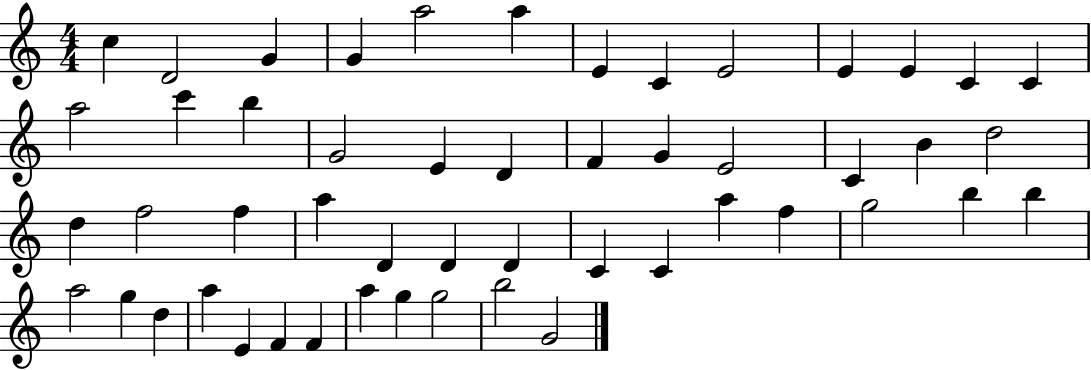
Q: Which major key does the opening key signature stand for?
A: C major